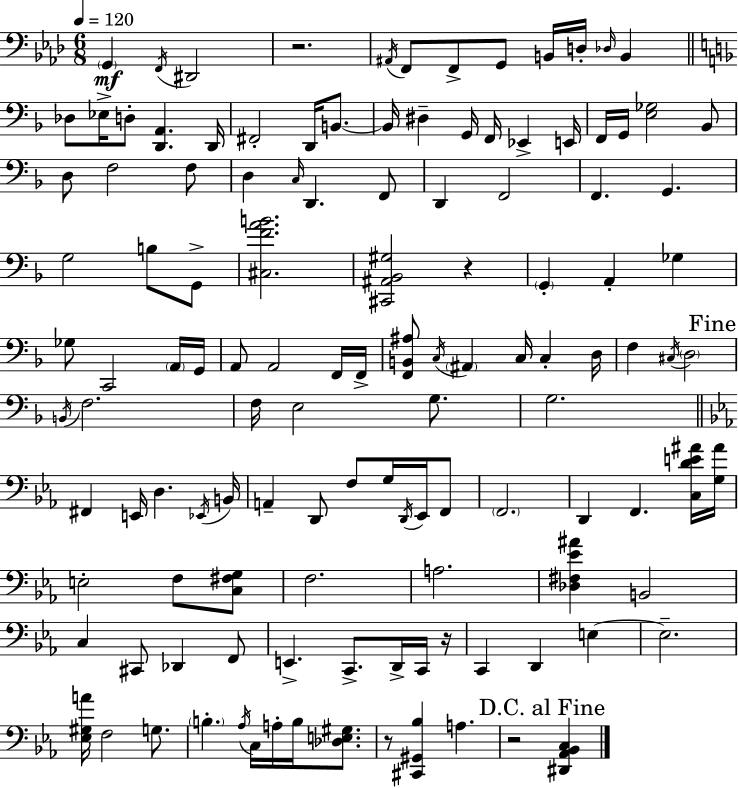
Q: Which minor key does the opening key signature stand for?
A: F minor